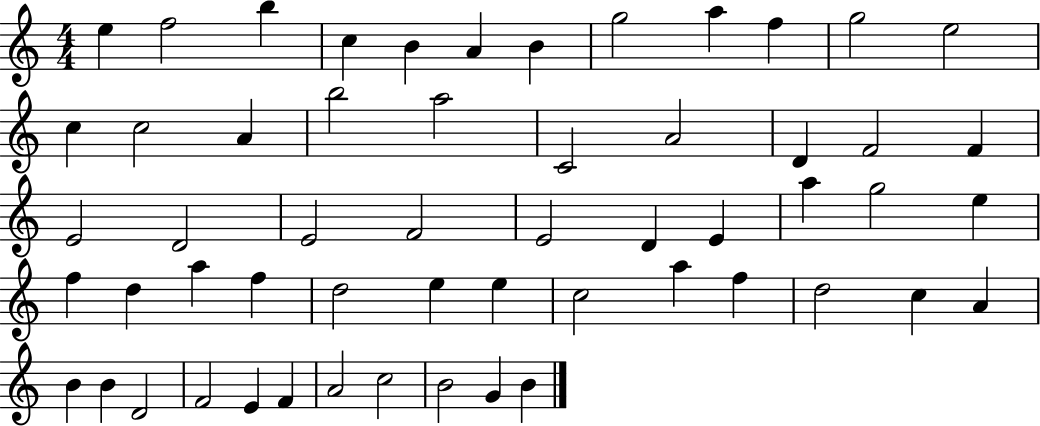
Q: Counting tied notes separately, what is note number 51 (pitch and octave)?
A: F4